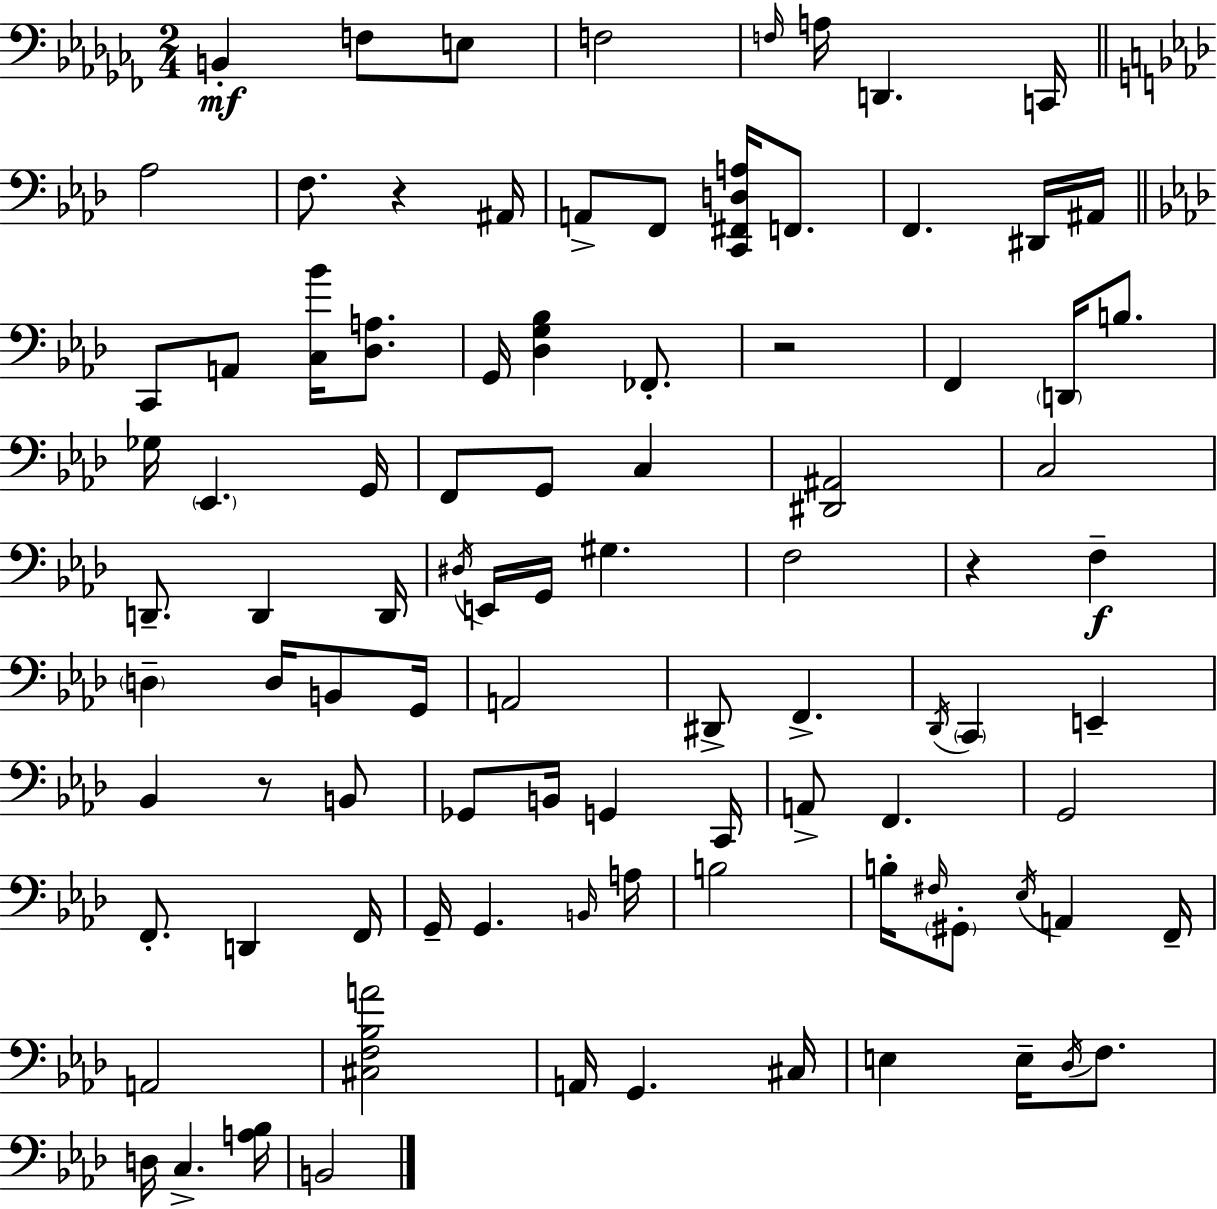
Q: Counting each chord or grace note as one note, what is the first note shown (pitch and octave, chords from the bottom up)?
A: B2